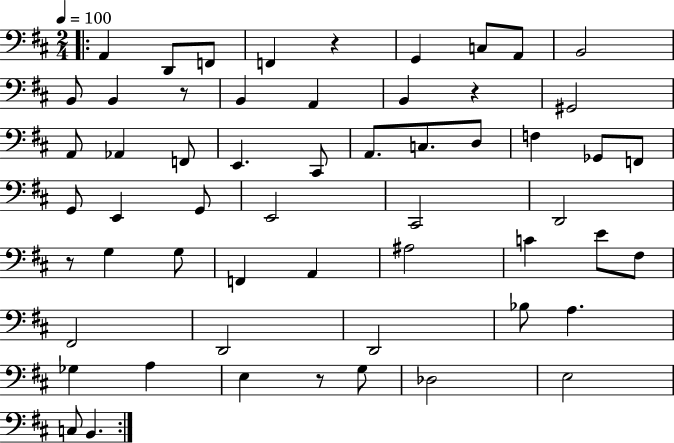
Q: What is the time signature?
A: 2/4